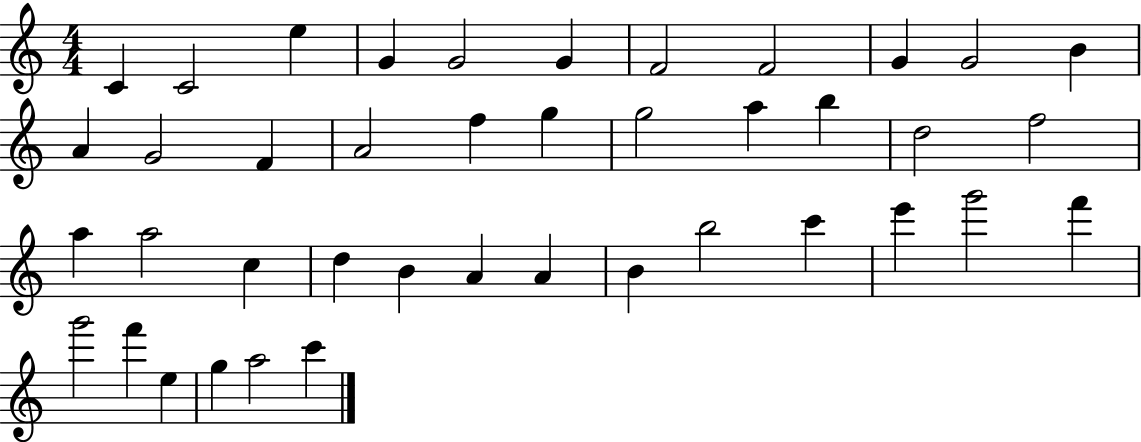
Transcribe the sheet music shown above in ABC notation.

X:1
T:
M:4/4
L:1/8
K:C
C2 C4 e2 | G2 G4 G2 | F4 F4 | G2 G4 B2 |
A2 G4 F2 | A4 f2 g2 | g4 a2 b2 | d4 f4 |
a2 a4 c2 | d2 B2 A2 A2 | B2 b4 c'2 | e'2 g'4 f'2 |
g'4 f'2 e2 | g2 a4 c'2 |]